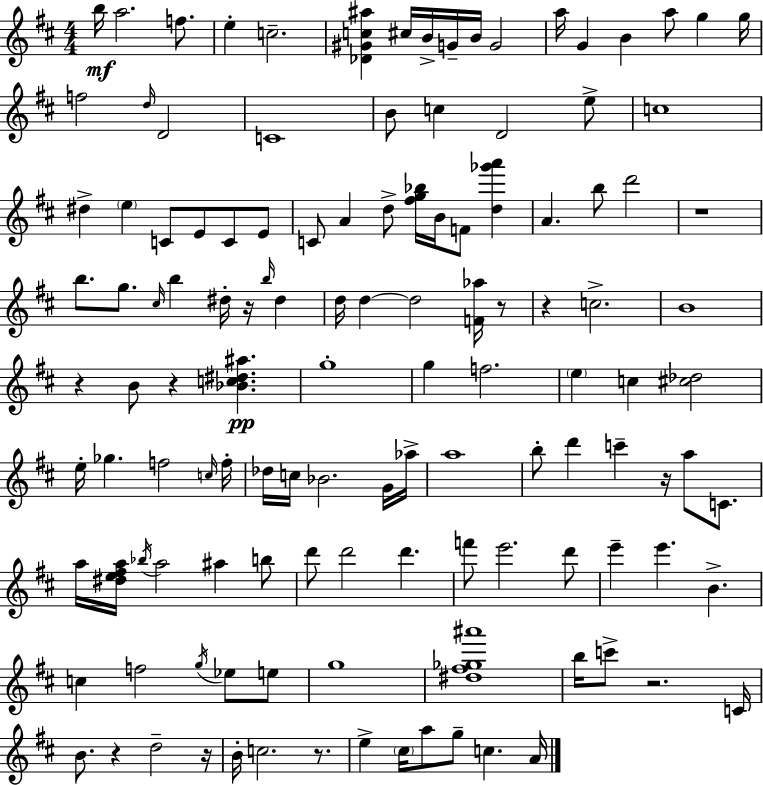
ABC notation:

X:1
T:
M:4/4
L:1/8
K:D
!mf!b/2 a6 =f3/2 | .e2 !tenuto!=c6 | [_D^G=c^a]2 ^c/2 !accent!B/2 !tenuto!=G/2 B/2 =G4 | a/2 G2 B2 a g2 g/2 |
=f4 {d/2} D4 | =C8 | B =c2 D4 !accent!e | =c8 |
!accent!^d2 e2 =C E =C E | =C A2 !accent!d [fg_b]/2 =B/2 =F [d_g'a']2 | A3 b d'4 | z8 |
b3/2 g3/2 {c/2} b2 .^d/2 z/2 {b/2} ^d2 | d/2 d2- d4 [=F_a]/2 z | z2 !accent!=c6 | B8 |
z2 B z2 !pp![_B=c^d^a]3 | .g8 | g2 =f6 | e2 =c2 [^c_d]4 |
.e/2 _g3 =f4 {=c/2} .=f/2 | _d/2 =c/2 _B6 G/2 !accent!_a/2 | a8 | .b d'2 !tenuto!=c'2 z/2 a =C3/2 |
a/2 [^defa]/2 {/_b/2} a4 ^a2 =b | d' d'4 d'3 | =f' e'6 d' | !tenuto!e'2 e'3 !accent!B3 |
=c2 =f4 {/g/2} _e =e | g8 | [^df_g^a']8 | b/2 !accent!=c' z6 =C/2 |
B3/2 z2 !tenuto!d4 z/2 | .B/2 =c6 z3/2 | !accent!e2 c/2 a !tenuto!g =c3 A/2 |]